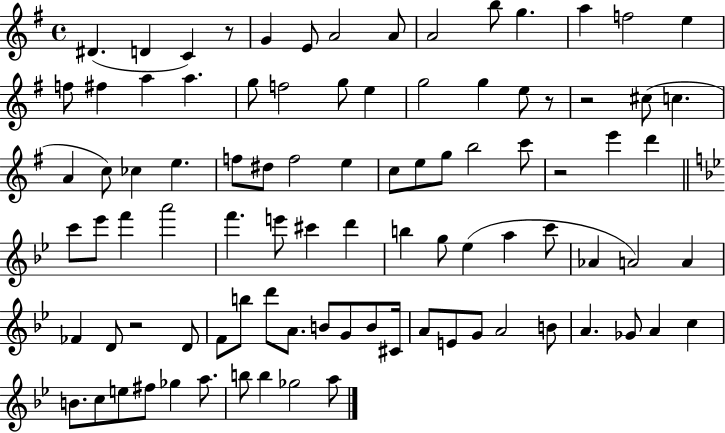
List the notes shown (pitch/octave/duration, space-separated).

D#4/q. D4/q C4/q R/e G4/q E4/e A4/h A4/e A4/h B5/e G5/q. A5/q F5/h E5/q F5/e F#5/q A5/q A5/q. G5/e F5/h G5/e E5/q G5/h G5/q E5/e R/e R/h C#5/e C5/q. A4/q C5/e Cb5/q E5/q. F5/e D#5/e F5/h E5/q C5/e E5/e G5/e B5/h C6/e R/h E6/q D6/q C6/e Eb6/e F6/q A6/h F6/q. E6/e C#6/q D6/q B5/q G5/e Eb5/q A5/q C6/e Ab4/q A4/h A4/q Fb4/q D4/e R/h D4/e F4/e B5/e D6/e A4/e. B4/e G4/e B4/e C#4/s A4/e E4/e G4/e A4/h B4/e A4/q. Gb4/e A4/q C5/q B4/e. C5/e E5/e F#5/e Gb5/q A5/e. B5/e B5/q Gb5/h A5/e